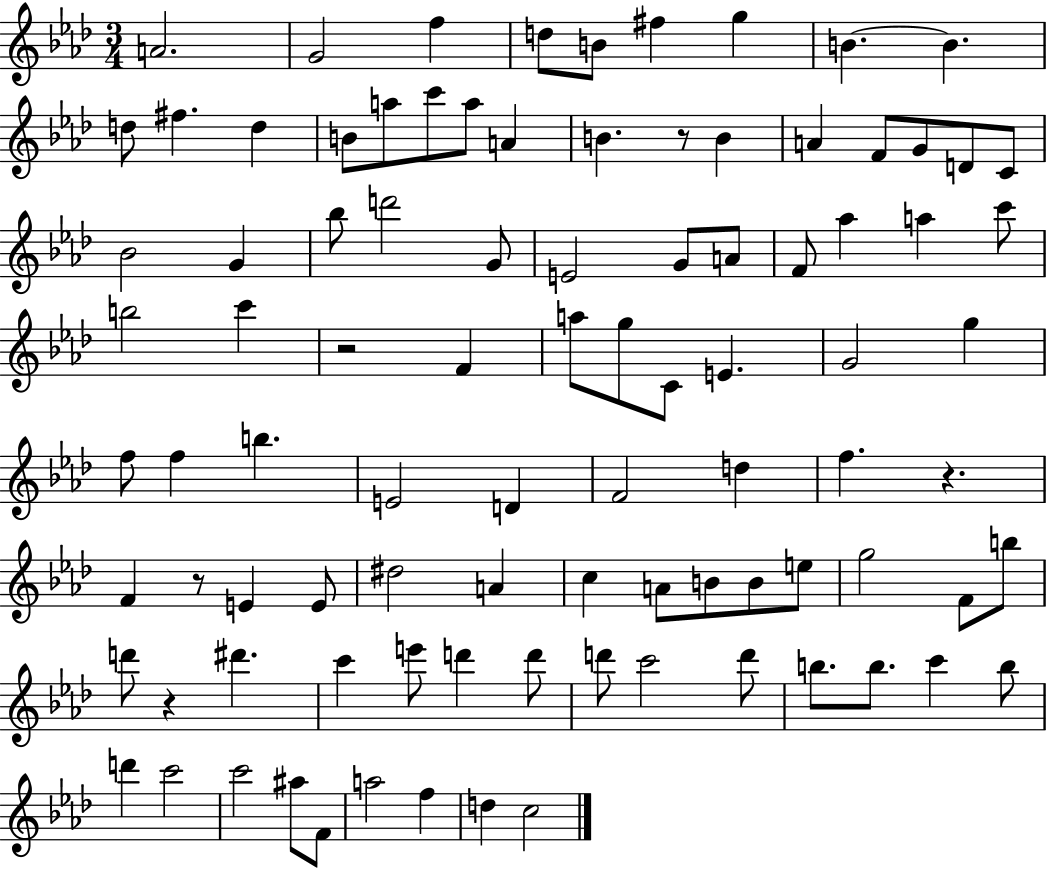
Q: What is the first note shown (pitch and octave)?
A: A4